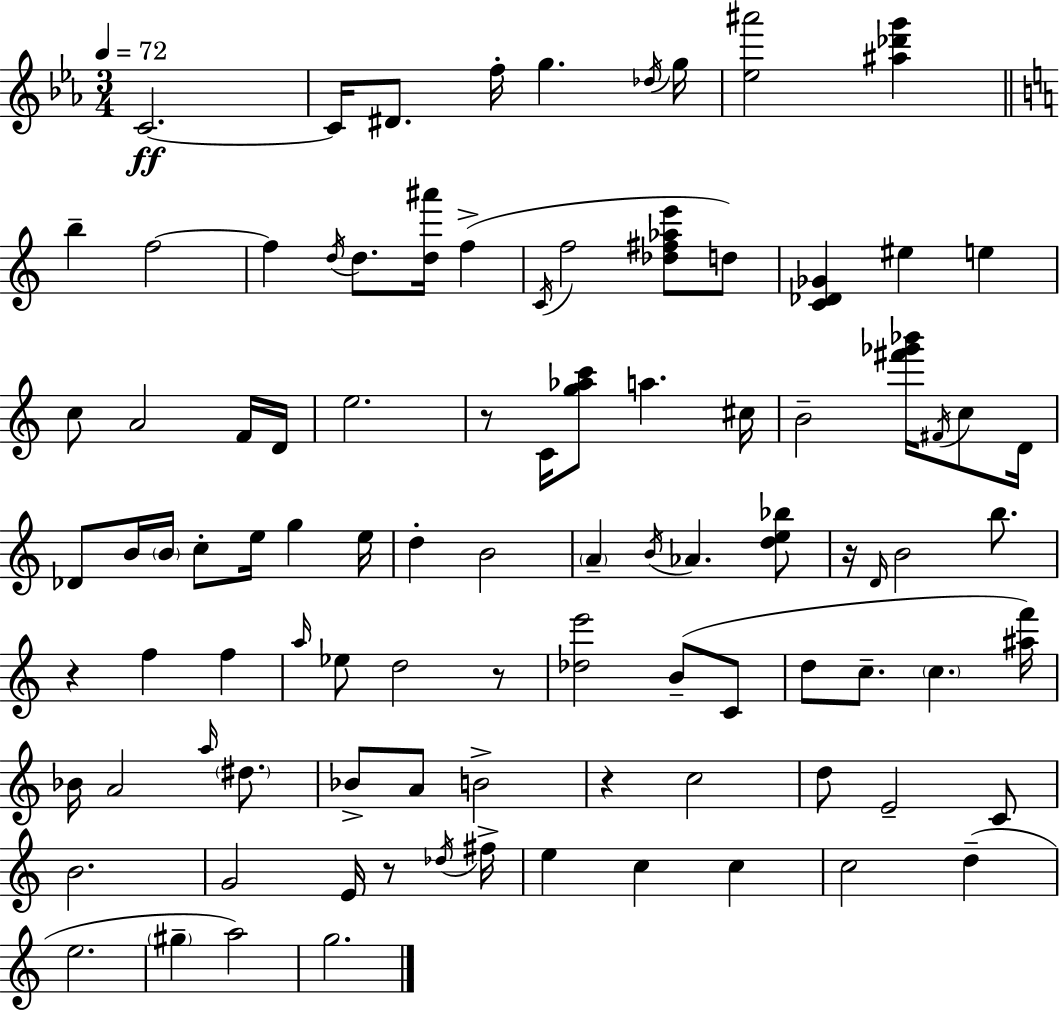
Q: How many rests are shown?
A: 6